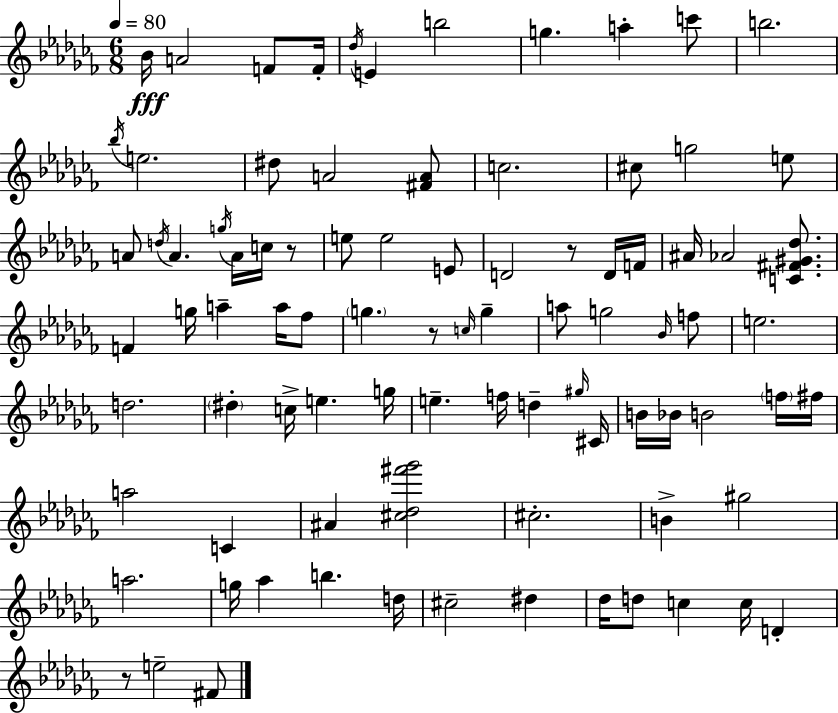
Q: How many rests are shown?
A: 4